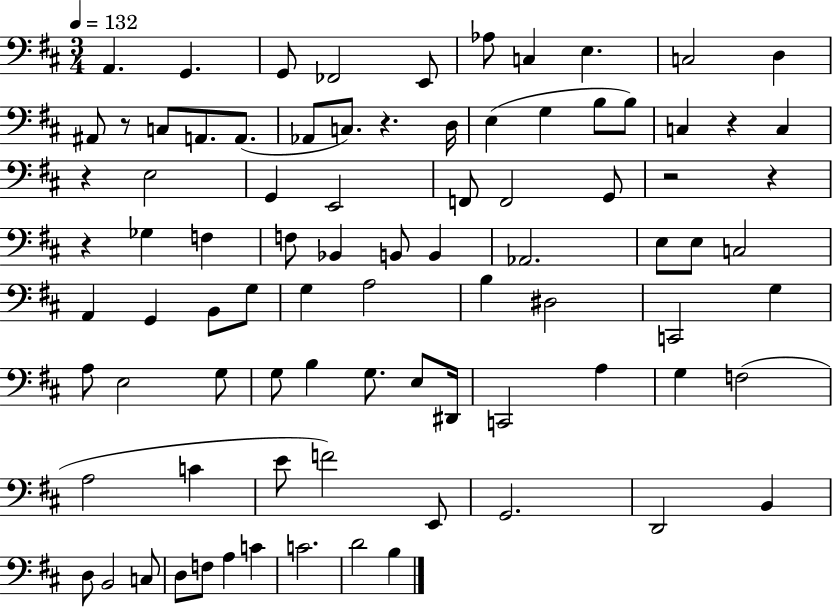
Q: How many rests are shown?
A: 7